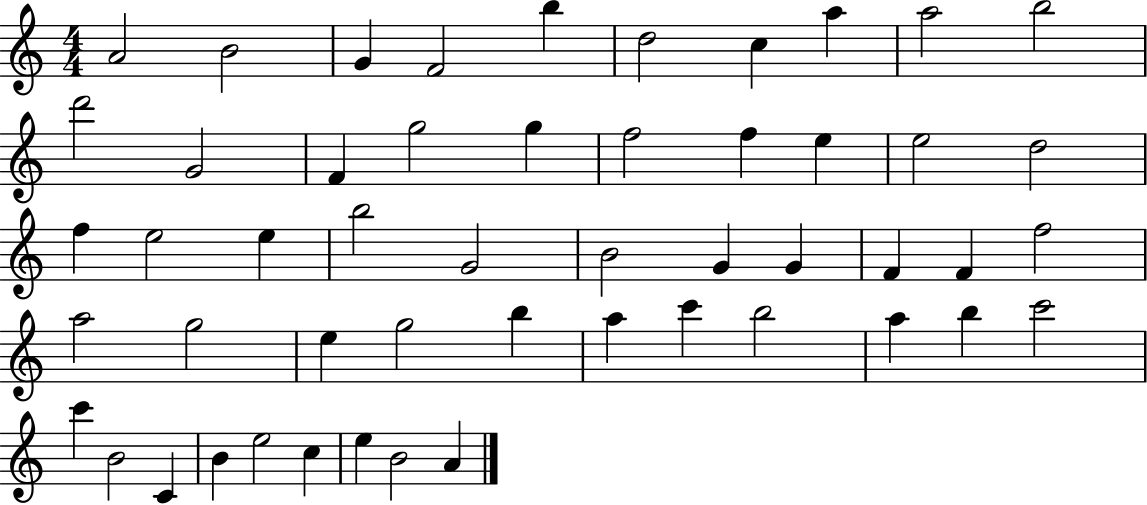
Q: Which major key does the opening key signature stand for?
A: C major